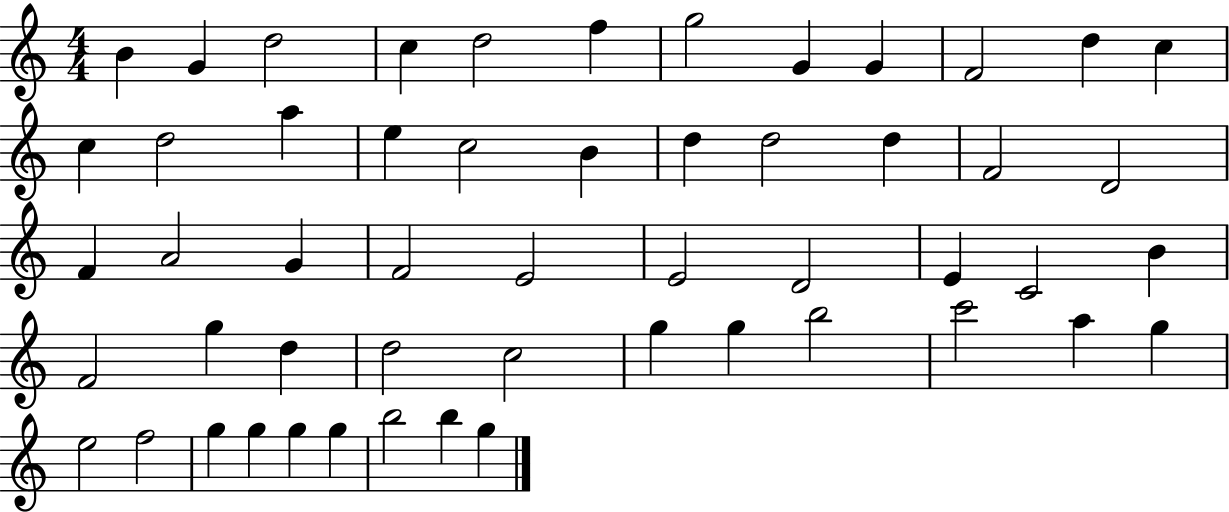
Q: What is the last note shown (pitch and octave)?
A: G5